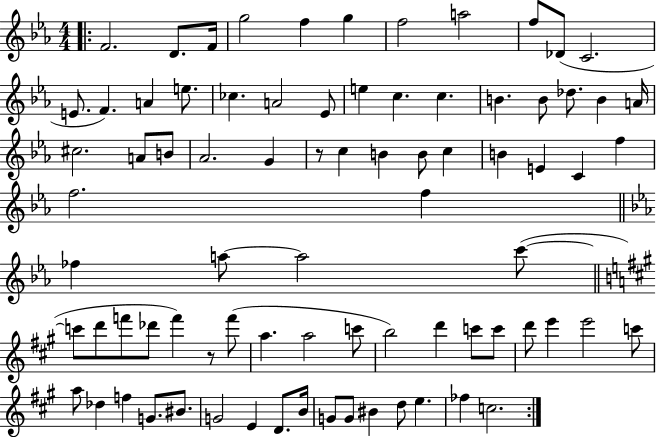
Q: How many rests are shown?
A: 2